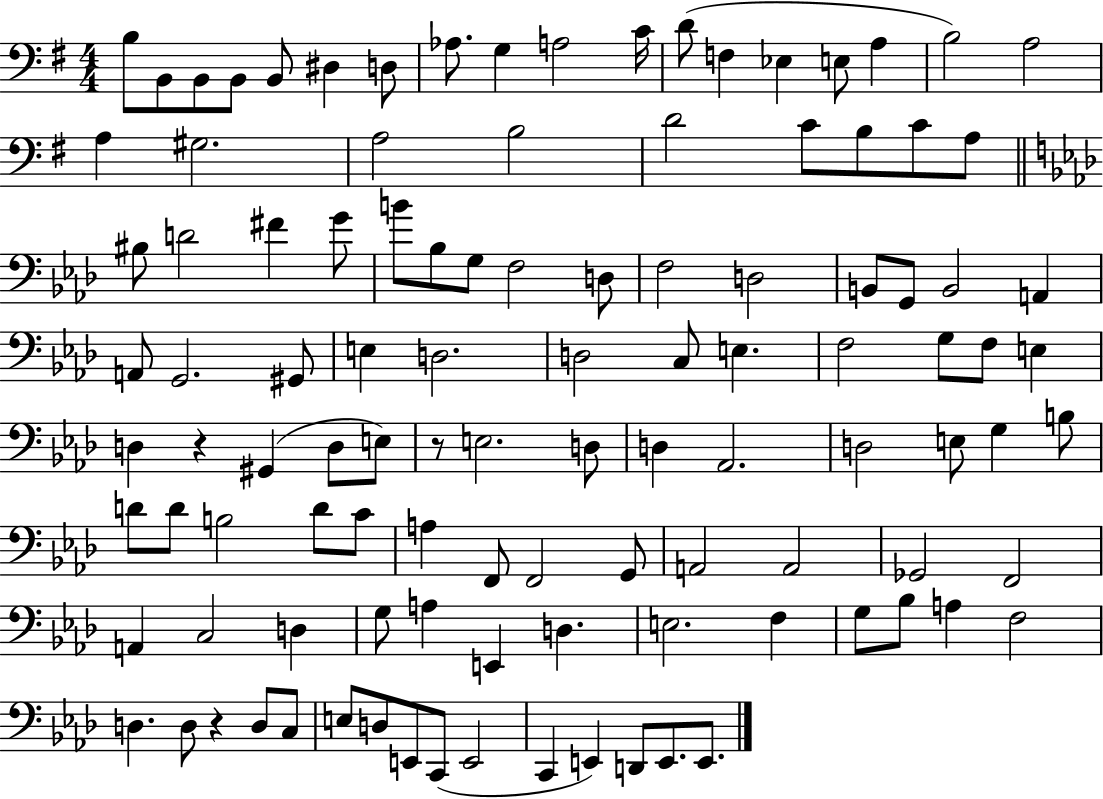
X:1
T:
M:4/4
L:1/8
K:G clef=bass
B, B,, B,, B,, B,, ^D,2 =D, | _A,3/2 G,2 =A,4 C/2 | (D =F,2 _E,2 =E, A,2 | B,4) A,4 |
A,2 ^G,6 | A,4 B,4 | D4 C B, C A, ||
K:Fm clef=bass
^B, =D4 ^F2 G | =B _B, G, F,4 =D, | F,4 =D,4 | =B,, G,, =B,,4 =A,,2 |
=A,, G,,6 ^G,, | =E,2 =D,6 | =D,4 C, =E,3 | F,4 G, F, =E,2 |
=D,2 z2 (^G,,2 =D, =E,) | z =E,6 =D, | =D,2 A,,6 | =D,4 =E, G,2 =B, |
=D =D =B,4 =D C | =A,2 F,, F,,4 G,, | =A,,4 =A,,4 | _G,,4 F,,4 |
=A,,2 C,4 =D,2 | G, =A,2 =E,,2 =D,3 | =E,6 F,2 | G, B, =A,2 F,4 |
=D,3 =D, z2 =D, C, | =E, =D, =E,, (C,, =E,,4 | C,,2 =E,,2) =D,, =E,,3/2 =E,,3/2 |]